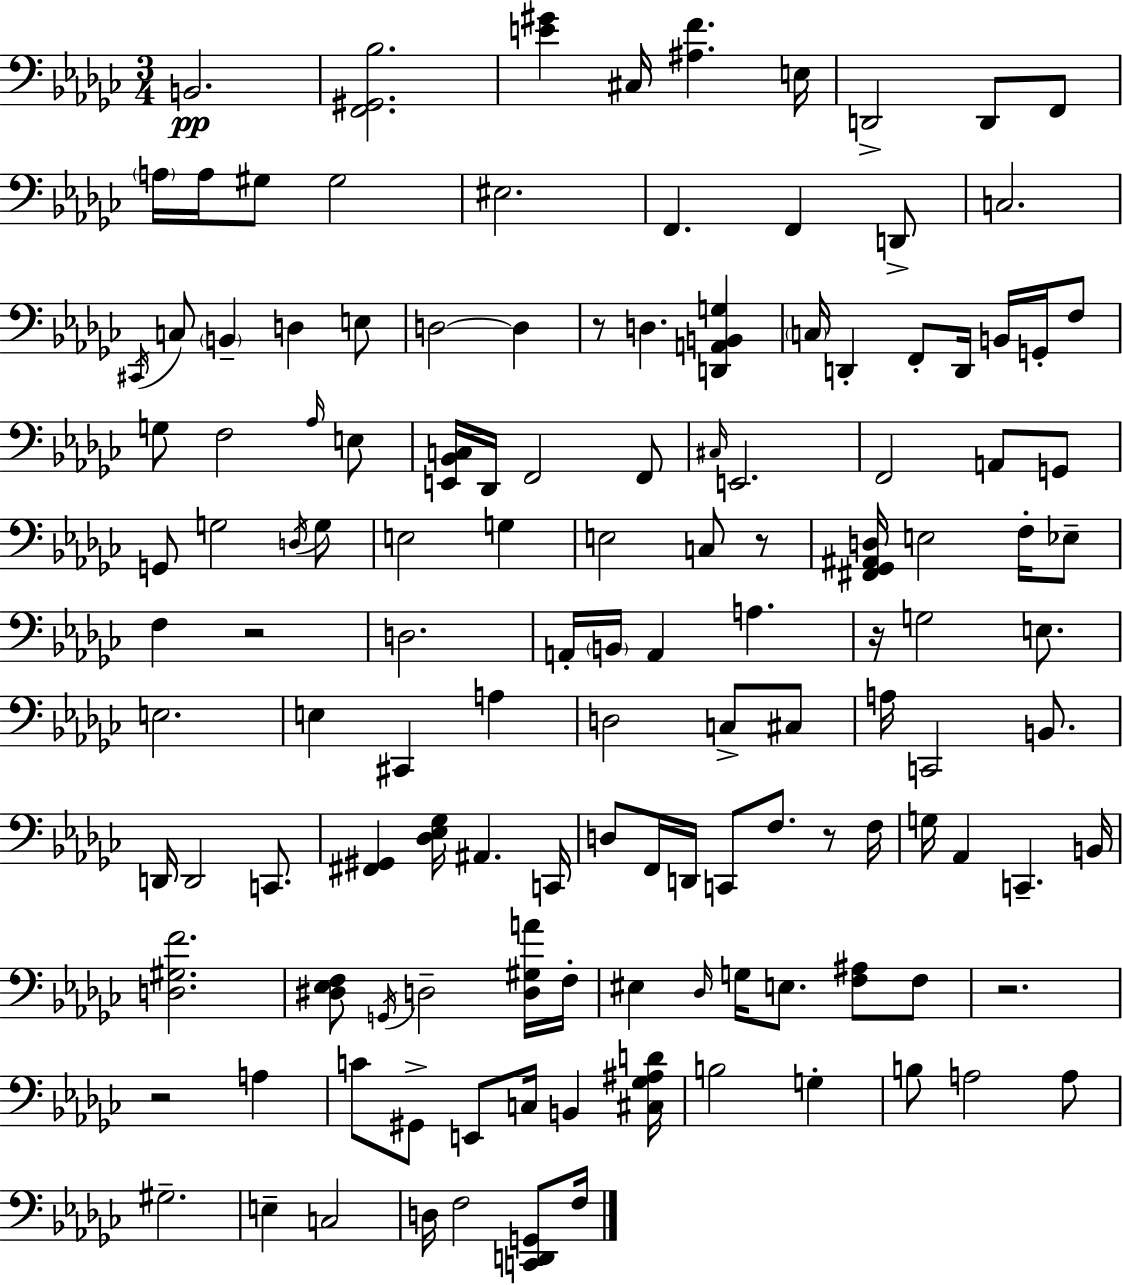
B2/h. [F2,G#2,Bb3]/h. [E4,G#4]/q C#3/s [A#3,F4]/q. E3/s D2/h D2/e F2/e A3/s A3/s G#3/e G#3/h E#3/h. F2/q. F2/q D2/e C3/h. {C#2/s} C3/e B2/q D3/q E3/e D3/h D3/q R/e D3/q. [D2,A2,B2,G3]/q C3/s D2/q F2/e D2/s B2/s G2/s F3/e G3/e F3/h {Ab3/s} E3/e [E2,Bb2,C3]/s Db2/s F2/h F2/e {C#3/s} E2/h. F2/h A2/e G2/e G2/e G3/h {D3/s} G3/e E3/h G3/q E3/h C3/e R/e [F#2,Gb2,A#2,D3]/s E3/h F3/s Eb3/e F3/q R/h D3/h. A2/s B2/s A2/q A3/q. R/s G3/h E3/e. E3/h. E3/q C#2/q A3/q D3/h C3/e C#3/e A3/s C2/h B2/e. D2/s D2/h C2/e. [F#2,G#2]/q [Db3,Eb3,Gb3]/s A#2/q. C2/s D3/e F2/s D2/s C2/e F3/e. R/e F3/s G3/s Ab2/q C2/q. B2/s [D3,G#3,F4]/h. [D#3,Eb3,F3]/e {G2/s} D3/h [D3,G#3,A4]/s F3/s E#3/q {Db3/s} G3/s E3/e. [F3,A#3]/e F3/e R/h. R/h A3/q C4/e G#2/e E2/e C3/s B2/q [C#3,Gb3,A#3,D4]/s B3/h G3/q B3/e A3/h A3/e G#3/h. E3/q C3/h D3/s F3/h [C2,D2,G2]/e F3/s